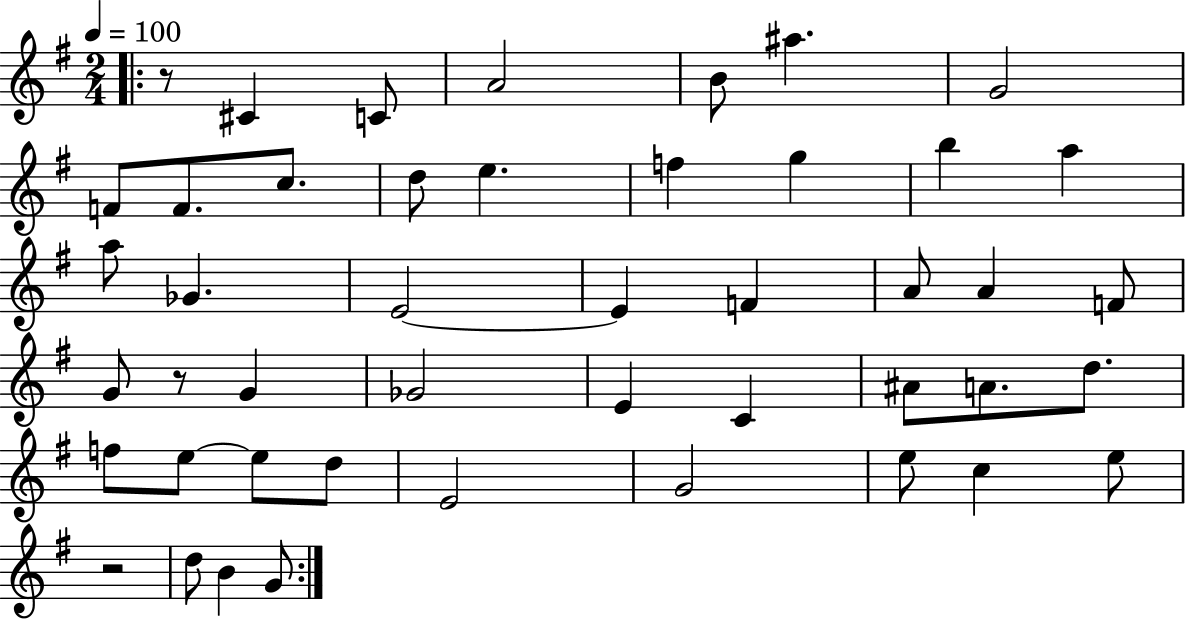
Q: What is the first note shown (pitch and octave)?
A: C#4